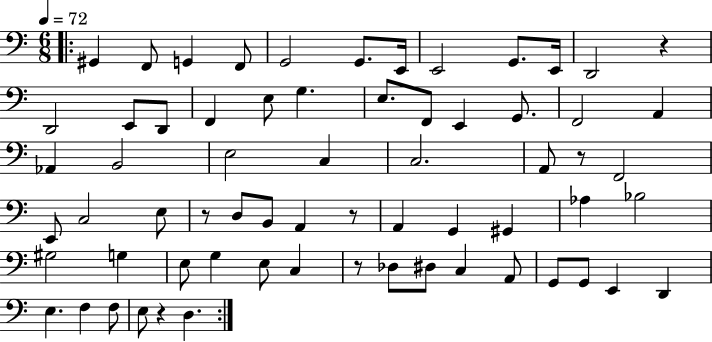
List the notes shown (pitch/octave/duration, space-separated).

G#2/q F2/e G2/q F2/e G2/h G2/e. E2/s E2/h G2/e. E2/s D2/h R/q D2/h E2/e D2/e F2/q E3/e G3/q. E3/e. F2/e E2/q G2/e. F2/h A2/q Ab2/q B2/h E3/h C3/q C3/h. A2/e R/e F2/h E2/e C3/h E3/e R/e D3/e B2/e A2/q R/e A2/q G2/q G#2/q Ab3/q Bb3/h G#3/h G3/q E3/e G3/q E3/e C3/q R/e Db3/e D#3/e C3/q A2/e G2/e G2/e E2/q D2/q E3/q. F3/q F3/e E3/e R/q D3/q.